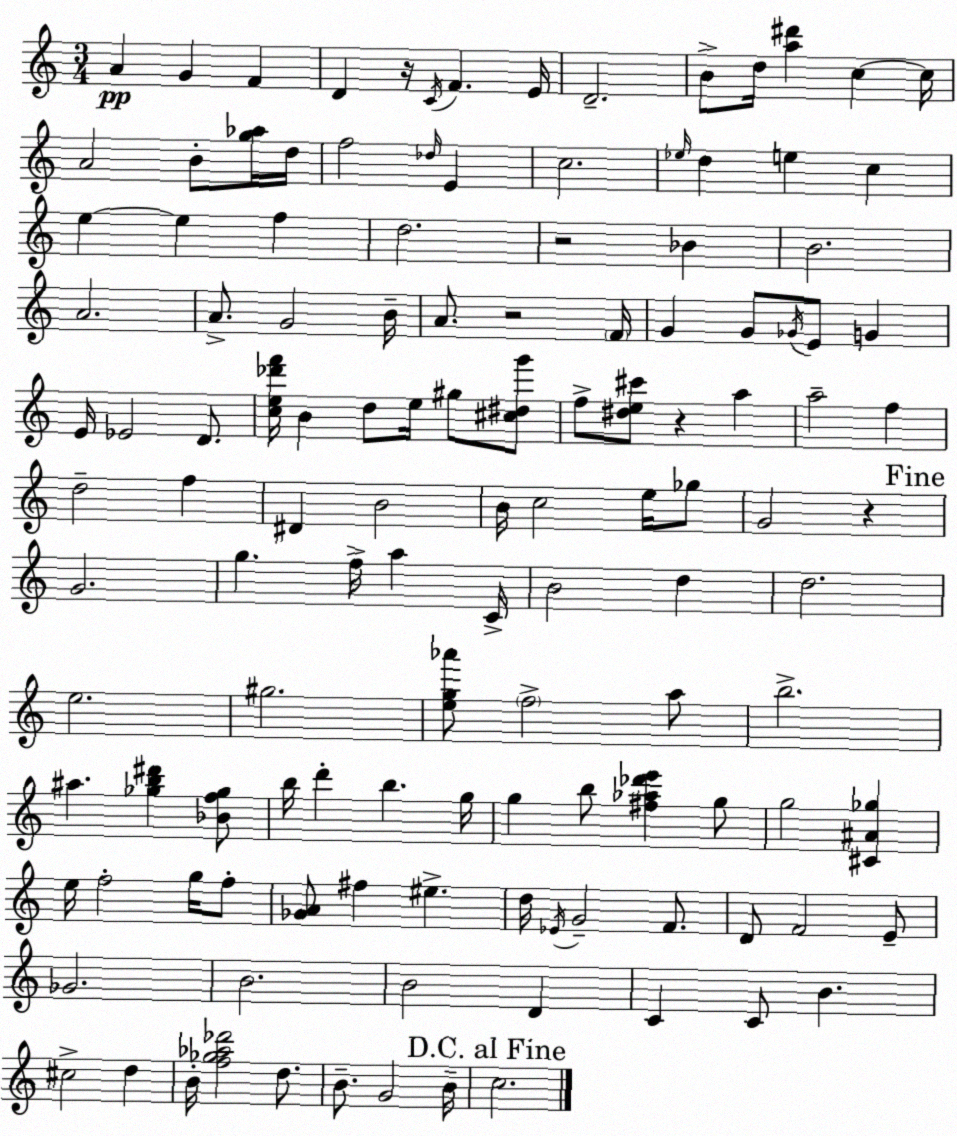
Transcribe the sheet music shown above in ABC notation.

X:1
T:
M:3/4
L:1/8
K:Am
!pp!A2 G2 F2 | D2 z/2 {/C/2} F3 E/2 | !tenuto!D6 | !accent!B d/2 [a^d']2 c2- c/2 |
A4 .B [g_a]/2 d/2 | f4 {_d/2} E2 | c6 | {_e/2} d2 =e2 c2 |
e2- e2 f2 | d6 | z4 _B2 | B6 |
A6 | !accent!A3/2 G4 !tenuto!B/2 | A3/2 z4 F/2 | G2 G {/_G/2} E =G2 |
E/2 _E4 D3/2 | [ce_d'f']/2 B2 =d e/2 ^g [^c^d=g'] | !accent!f [^de^c'] z2 a2 | !tenuto!a4 f2 |
!tenuto!d4 f2 | ^D2 B4 | B/2 c4 e/2 _g | G4 z2 "^Fine"|
G6 | g3 !accent!f/2 a2 !accent!C/2 | B4 d2 | d6 |
e6 | ^g6 | [eg_a'] !accent!f4 =a | !accent!b6 |
^a3 [_gb^d']2 [_Bf_g] | b/2 .d'2 b3 g/2 | g2 b [^f_a_d'e']2 g | g4 [^C^A_g]2 |
e/2 .f4 g/2 .f | [_GA] ^f2 !accent!^e3 | d/2 {/_E/2} !tenuto!G4 F3/2 | D F4 !tenuto!E |
_G6 | B6 | B4 D2 | C2 C B3 |
!accent!^c4 d2 | .B/2 [f_g_a_d']4 =d3/2 | !tenuto!B3/2 G4 !tenuto!B/2 | c6 "^D.C. al Fine"|]